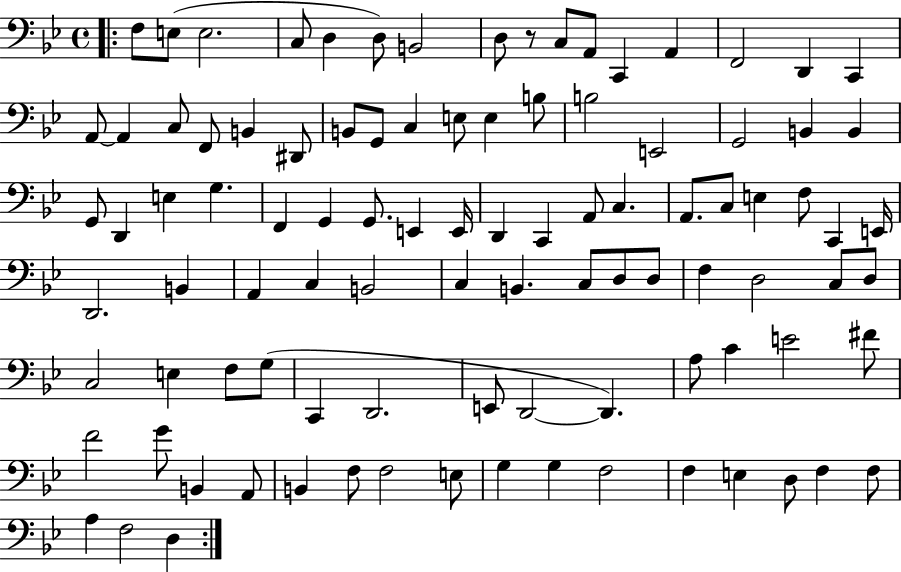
F3/e E3/e E3/h. C3/e D3/q D3/e B2/h D3/e R/e C3/e A2/e C2/q A2/q F2/h D2/q C2/q A2/e A2/q C3/e F2/e B2/q D#2/e B2/e G2/e C3/q E3/e E3/q B3/e B3/h E2/h G2/h B2/q B2/q G2/e D2/q E3/q G3/q. F2/q G2/q G2/e. E2/q E2/s D2/q C2/q A2/e C3/q. A2/e. C3/e E3/q F3/e C2/q E2/s D2/h. B2/q A2/q C3/q B2/h C3/q B2/q. C3/e D3/e D3/e F3/q D3/h C3/e D3/e C3/h E3/q F3/e G3/e C2/q D2/h. E2/e D2/h D2/q. A3/e C4/q E4/h F#4/e F4/h G4/e B2/q A2/e B2/q F3/e F3/h E3/e G3/q G3/q F3/h F3/q E3/q D3/e F3/q F3/e A3/q F3/h D3/q